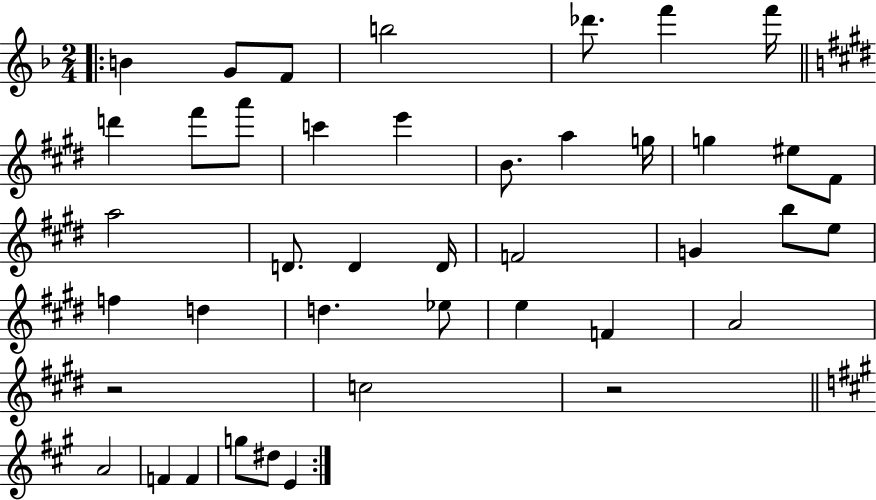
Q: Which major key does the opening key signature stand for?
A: F major